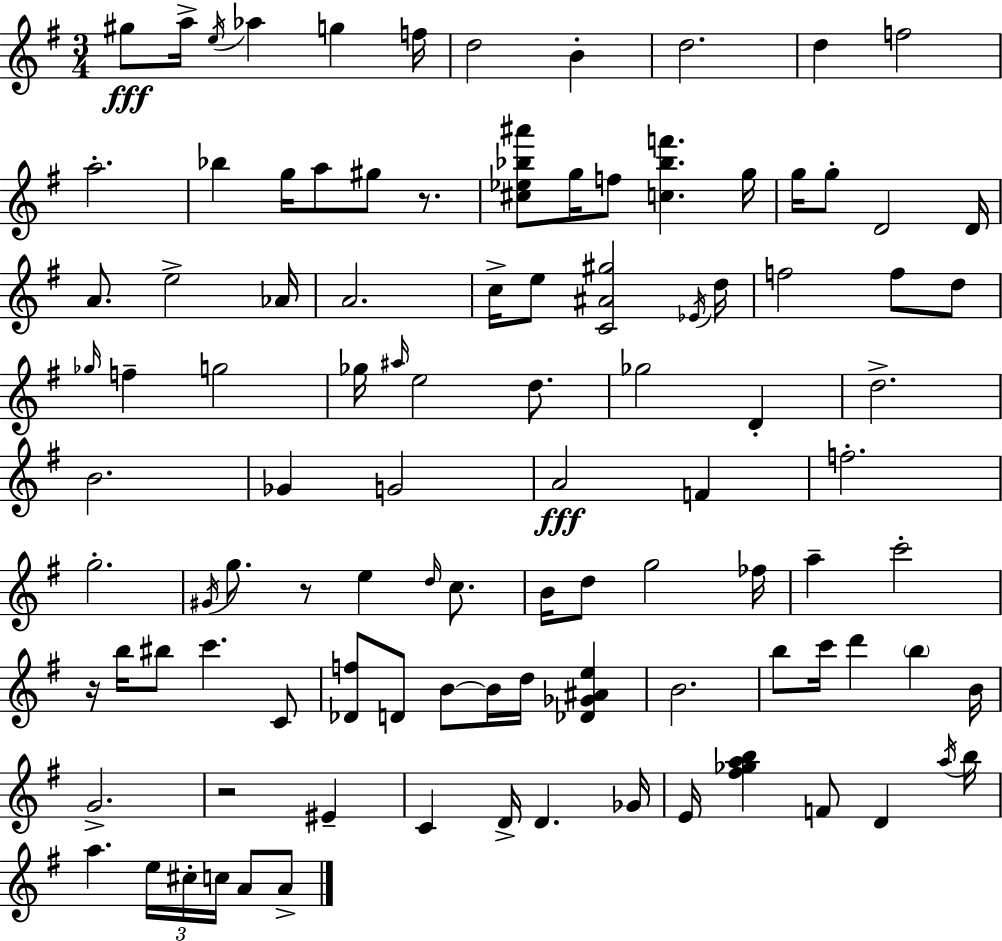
{
  \clef treble
  \numericTimeSignature
  \time 3/4
  \key e \minor
  gis''8\fff a''16-> \acciaccatura { e''16 } aes''4 g''4 f''16 | d''2 b'4-. | d''2. | d''4 f''2 | \break a''2.-. | bes''4 g''16 a''8 gis''8 r8. | <cis'' ees'' bes'' ais'''>8 g''16 f''8 <c'' bes'' f'''>4. g''16 | g''16 g''8-. d'2 d'16 | \break a'8. e''2-> aes'16 | a'2. | c''16-> e''8 <c' ais' gis''>2 \acciaccatura { ees'16 } d''16 | f''2 f''8 d''8 | \break \grace { ges''16 } f''4-- g''2 | ges''16 \grace { ais''16 } e''2 d''8. | ges''2 d'4-. | d''2.-> | \break b'2. | ges'4 g'2 | a'2\fff f'4 | f''2.-. | \break g''2.-. | \acciaccatura { gis'16 } g''8. r8 e''4 \grace { d''16 } c''8. | b'16 d''8 g''2 fes''16 | a''4-- c'''2-. | \break r16 b''16 bis''8 c'''4. c'8 | <des' f''>8 d'8 b'8~ b'16 d''16 <des' ges' ais' e''>4 | b'2. | b''8 c'''16 d'''4 \parenthesize b''4 b'16 | \break g'2.-> | r2 eis'4-- | c'4 d'16-> d'4. ges'16 | e'16 <fis'' ges'' a'' b''>4 f'8 d'4 \acciaccatura { a''16 } b''16 | \break a''4. \tuplet 3/2 { e''16 cis''16-. c''16 } a'8 a'8-> | \bar "|."
}